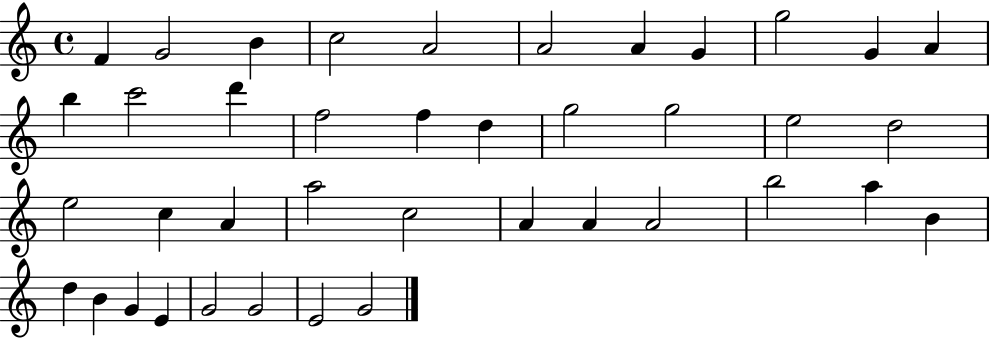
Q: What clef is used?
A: treble